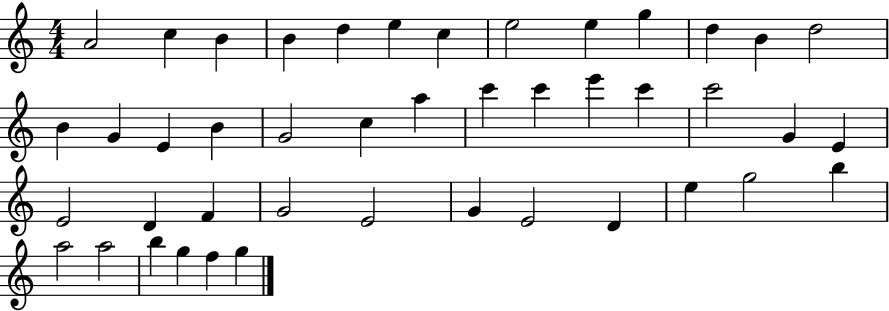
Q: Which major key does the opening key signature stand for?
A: C major